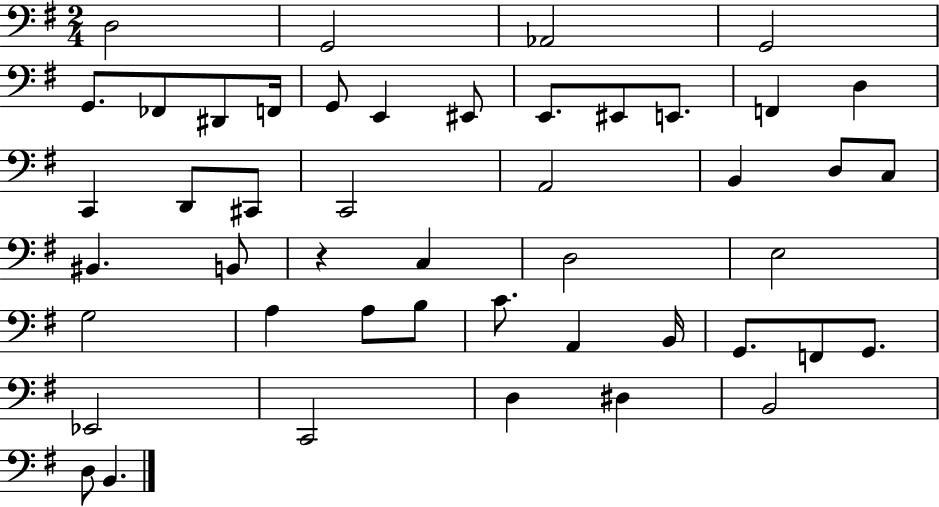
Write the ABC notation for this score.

X:1
T:
M:2/4
L:1/8
K:G clef=bass
D,4 | G,,4 | _A,,4 | G,,4 |
G,,3/2 _F,, ^D,, =F,,/2 | G,, E,,2 ^E,, | E,,3/2 ^E,, =E,,3/2 | =F,,2 D,2 |
C,,2 D,, ^C,, | C,,4 | A,,4 | B,,2 D, C, |
^B,,3 =B,, | z2 C,2 | D,4 | E,4 |
G,4 | A,2 A, B, | C3/2 A,,2 B,,/2 | G,,3/2 =F,, G,,3/2 |
_E,,4 | C,,4 | D,2 ^D,2 | B,,4 |
D, B,,3 |]